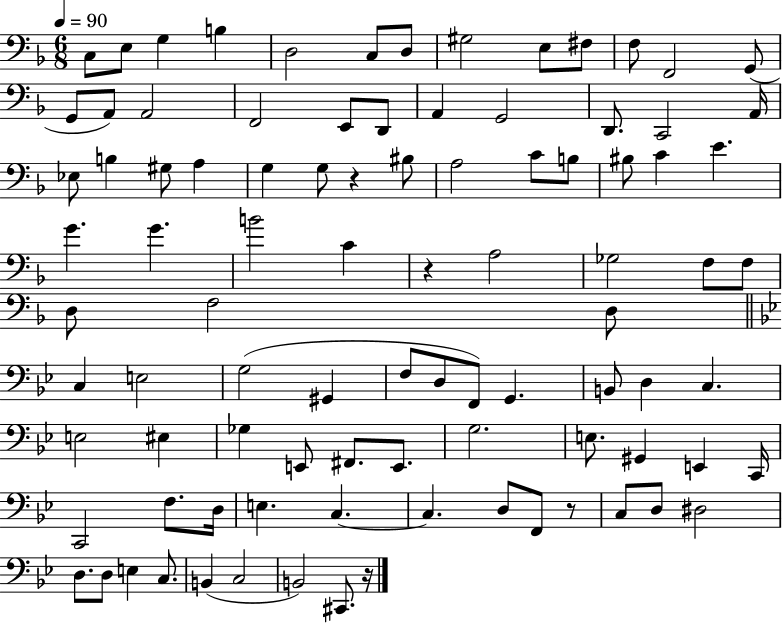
{
  \clef bass
  \numericTimeSignature
  \time 6/8
  \key f \major
  \tempo 4 = 90
  c8 e8 g4 b4 | d2 c8 d8 | gis2 e8 fis8 | f8 f,2 g,8( | \break g,8 a,8) a,2 | f,2 e,8 d,8 | a,4 g,2 | d,8. c,2 a,16 | \break ees8 b4 gis8 a4 | g4 g8 r4 bis8 | a2 c'8 b8 | bis8 c'4 e'4. | \break g'4. g'4. | b'2 c'4 | r4 a2 | ges2 f8 f8 | \break d8 f2 d8 | \bar "||" \break \key bes \major c4 e2 | g2( gis,4 | f8 d8 f,8) g,4. | b,8 d4 c4. | \break e2 eis4 | ges4 e,8 fis,8. e,8. | g2. | e8. gis,4 e,4 c,16 | \break c,2 f8. d16 | e4. c4.~ | c4. d8 f,8 r8 | c8 d8 dis2 | \break d8. d8 e4 c8. | b,4( c2 | b,2) cis,8. r16 | \bar "|."
}